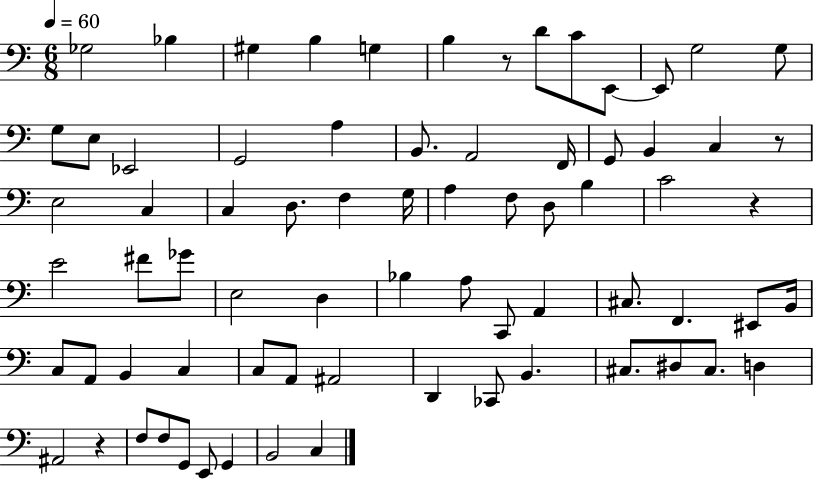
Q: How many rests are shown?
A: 4